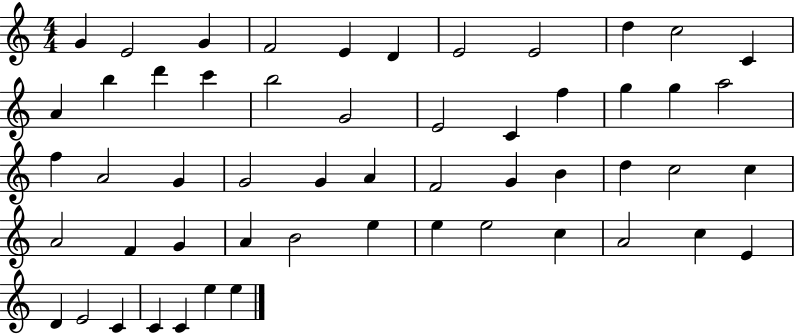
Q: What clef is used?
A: treble